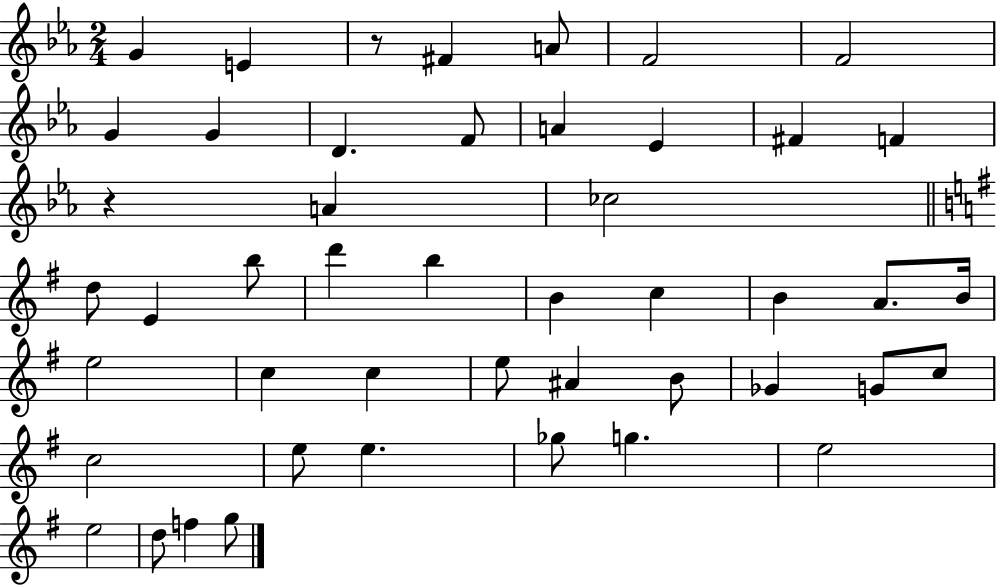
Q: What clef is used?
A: treble